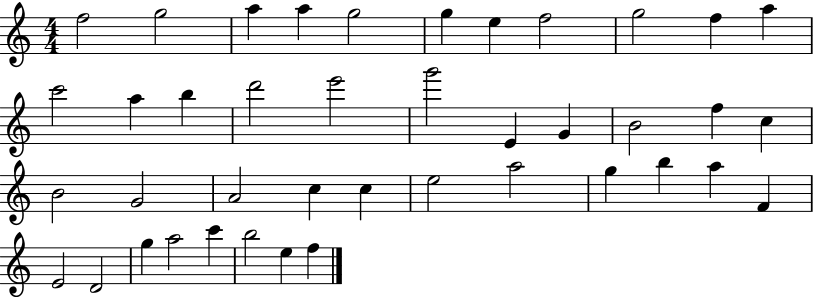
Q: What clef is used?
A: treble